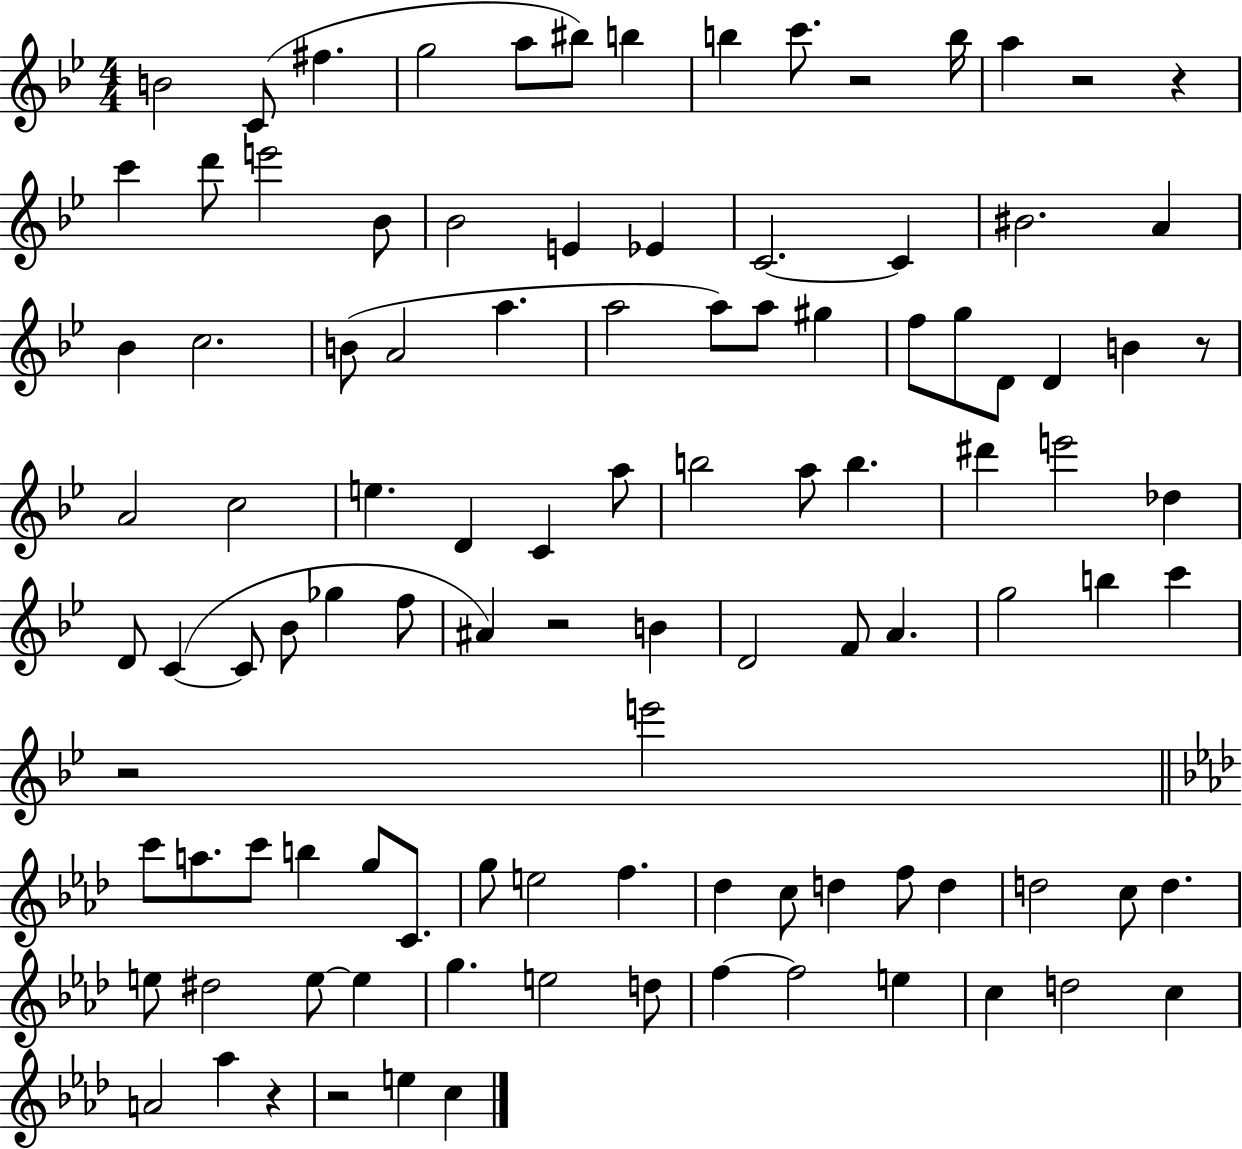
{
  \clef treble
  \numericTimeSignature
  \time 4/4
  \key bes \major
  b'2 c'8( fis''4. | g''2 a''8 bis''8) b''4 | b''4 c'''8. r2 b''16 | a''4 r2 r4 | \break c'''4 d'''8 e'''2 bes'8 | bes'2 e'4 ees'4 | c'2.~ c'4 | bis'2. a'4 | \break bes'4 c''2. | b'8( a'2 a''4. | a''2 a''8) a''8 gis''4 | f''8 g''8 d'8 d'4 b'4 r8 | \break a'2 c''2 | e''4. d'4 c'4 a''8 | b''2 a''8 b''4. | dis'''4 e'''2 des''4 | \break d'8 c'4~( c'8 bes'8 ges''4 f''8 | ais'4) r2 b'4 | d'2 f'8 a'4. | g''2 b''4 c'''4 | \break r2 e'''2 | \bar "||" \break \key aes \major c'''8 a''8. c'''8 b''4 g''8 c'8. | g''8 e''2 f''4. | des''4 c''8 d''4 f''8 d''4 | d''2 c''8 d''4. | \break e''8 dis''2 e''8~ e''4 | g''4. e''2 d''8 | f''4~ f''2 e''4 | c''4 d''2 c''4 | \break a'2 aes''4 r4 | r2 e''4 c''4 | \bar "|."
}